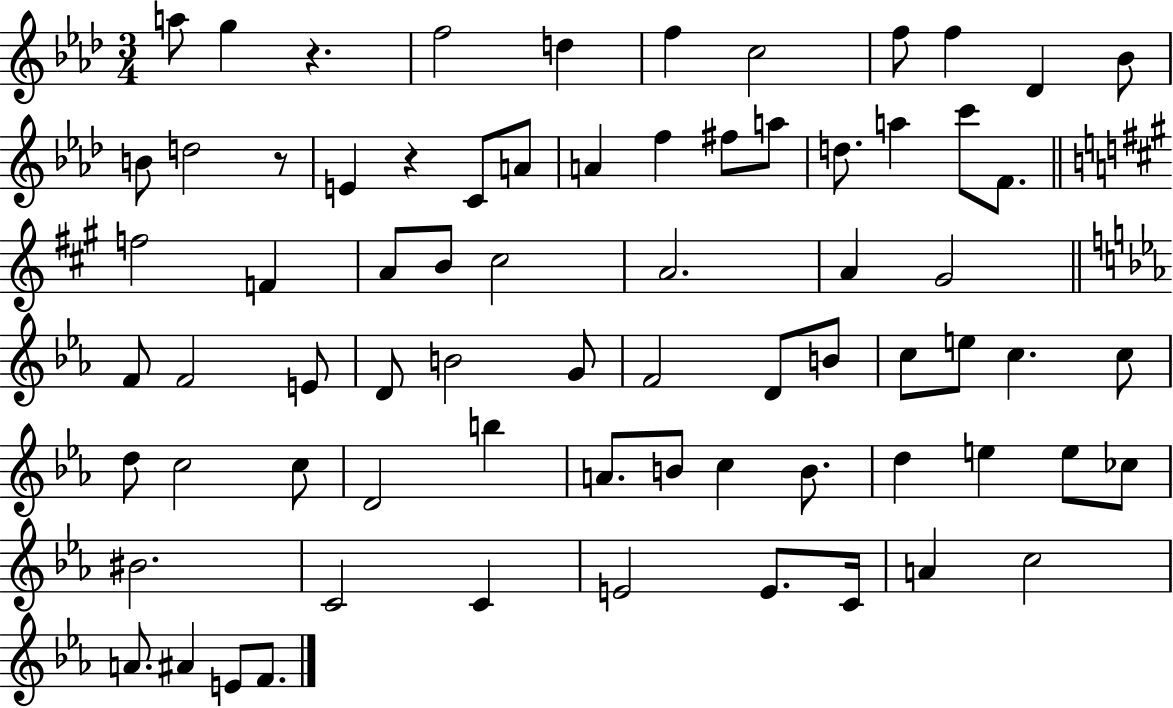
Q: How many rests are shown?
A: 3